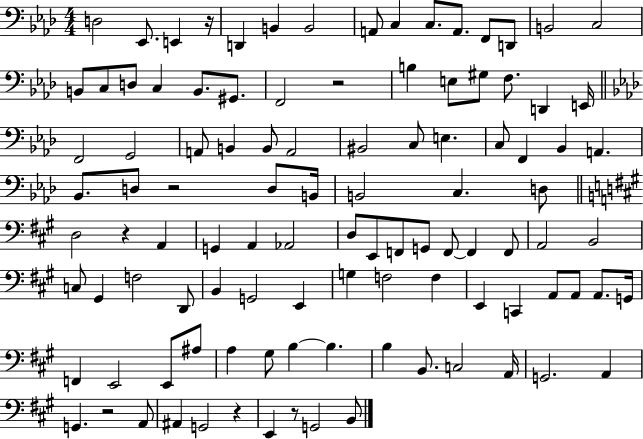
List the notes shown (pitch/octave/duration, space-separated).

D3/h Eb2/e. E2/q R/s D2/q B2/q B2/h A2/e C3/q C3/e. A2/e. F2/e D2/e B2/h C3/h B2/e C3/e D3/e C3/q B2/e. G#2/e. F2/h R/h B3/q E3/e G#3/e F3/e. D2/q E2/s F2/h G2/h A2/e B2/q B2/e A2/h B#2/h C3/e E3/q. C3/e F2/q Bb2/q A2/q. Bb2/e. D3/e R/h D3/e B2/s B2/h C3/q. D3/e D3/h R/q A2/q G2/q A2/q Ab2/h D3/e E2/e F2/e G2/e F2/e F2/q F2/e A2/h B2/h C3/e G#2/q F3/h D2/e B2/q G2/h E2/q G3/q F3/h F3/q E2/q C2/q A2/e A2/e A2/e. G2/s F2/q E2/h E2/e A#3/e A3/q G#3/e B3/q B3/q. B3/q B2/e. C3/h A2/s G2/h. A2/q G2/q. R/h A2/e A#2/q G2/h R/q E2/q R/e G2/h B2/e